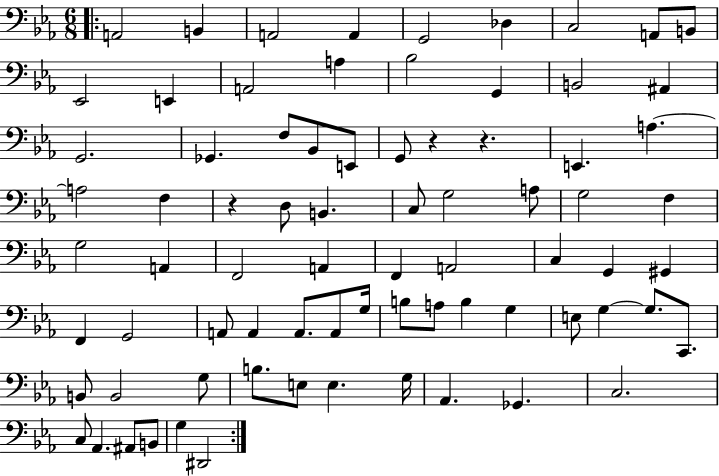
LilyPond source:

{
  \clef bass
  \numericTimeSignature
  \time 6/8
  \key ees \major
  \repeat volta 2 { \bar ".|:" a,2 b,4 | a,2 a,4 | g,2 des4 | c2 a,8 b,8 | \break ees,2 e,4 | a,2 a4 | bes2 g,4 | b,2 ais,4 | \break g,2. | ges,4. f8 bes,8 e,8 | g,8 r4 r4. | e,4. a4.~ | \break a2 f4 | r4 d8 b,4. | c8 g2 a8 | g2 f4 | \break g2 a,4 | f,2 a,4 | f,4 a,2 | c4 g,4 gis,4 | \break f,4 g,2 | a,8 a,4 a,8. a,8 g16 | b8 a8 b4 g4 | e8 g4~ g8. c,8. | \break b,8 b,2 g8 | b8. e8 e4. g16 | aes,4. ges,4. | c2. | \break c8 aes,4. ais,8 b,8 | g4 dis,2 | }
}